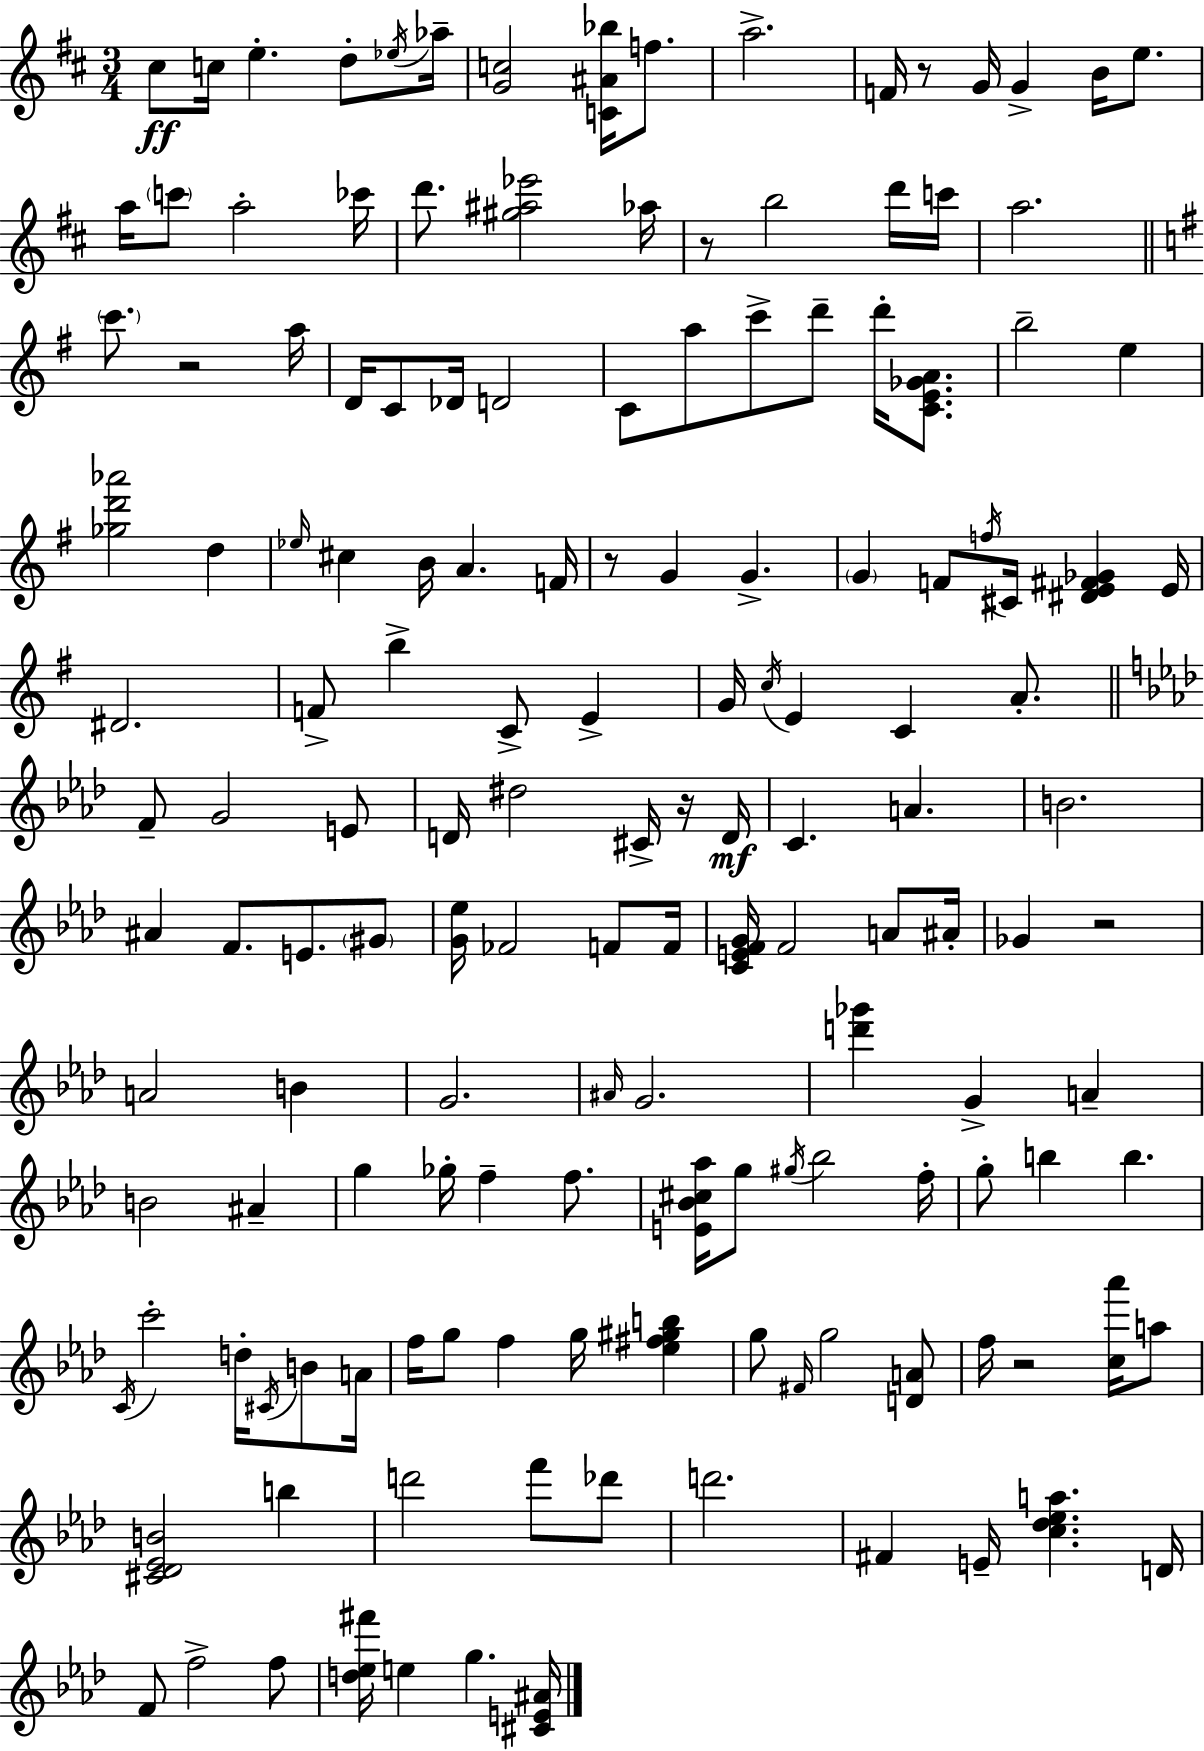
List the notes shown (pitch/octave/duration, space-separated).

C#5/e C5/s E5/q. D5/e {Eb5/s} Ab5/s [G4,C5]/h [C4,A#4,Bb5]/s F5/e. A5/h. F4/s R/e G4/s G4/q B4/s E5/e. A5/s C6/e A5/h Cb6/s D6/e. [G#5,A#5,Eb6]/h Ab5/s R/e B5/h D6/s C6/s A5/h. C6/e. R/h A5/s D4/s C4/e Db4/s D4/h C4/e A5/e C6/e D6/e D6/s [C4,E4,Gb4,A4]/e. B5/h E5/q [Gb5,D6,Ab6]/h D5/q {Eb5/s} C#5/q B4/s A4/q. F4/s R/e G4/q G4/q. G4/q F4/e {F5/s} C#4/s [D#4,E4,F#4,Gb4]/q E4/s D#4/h. F4/e B5/q C4/e E4/q G4/s {C5/s} E4/q C4/q A4/e. F4/e G4/h E4/e D4/s D#5/h C#4/s R/s D4/s C4/q. A4/q. B4/h. A#4/q F4/e. E4/e. G#4/e [G4,Eb5]/s Fb4/h F4/e F4/s [C4,E4,F4,G4]/s F4/h A4/e A#4/s Gb4/q R/h A4/h B4/q G4/h. {A#4/s} G4/h. [D6,Gb6]/q G4/q A4/q B4/h A#4/q G5/q Gb5/s F5/q F5/e. [E4,Bb4,C#5,Ab5]/s G5/e {G#5/s} Bb5/h F5/s G5/e B5/q B5/q. {C4/s} C6/h D5/s {C#4/s} B4/e A4/s F5/s G5/e F5/q G5/s [Eb5,F#5,G#5,B5]/q G5/e {F#4/s} G5/h [D4,A4]/e F5/s R/h [C5,Ab6]/s A5/e [C#4,Db4,Eb4,B4]/h B5/q D6/h F6/e Db6/e D6/h. F#4/q E4/s [C5,Db5,Eb5,A5]/q. D4/s F4/e F5/h F5/e [D5,Eb5,F#6]/s E5/q G5/q. [C#4,E4,A#4]/s